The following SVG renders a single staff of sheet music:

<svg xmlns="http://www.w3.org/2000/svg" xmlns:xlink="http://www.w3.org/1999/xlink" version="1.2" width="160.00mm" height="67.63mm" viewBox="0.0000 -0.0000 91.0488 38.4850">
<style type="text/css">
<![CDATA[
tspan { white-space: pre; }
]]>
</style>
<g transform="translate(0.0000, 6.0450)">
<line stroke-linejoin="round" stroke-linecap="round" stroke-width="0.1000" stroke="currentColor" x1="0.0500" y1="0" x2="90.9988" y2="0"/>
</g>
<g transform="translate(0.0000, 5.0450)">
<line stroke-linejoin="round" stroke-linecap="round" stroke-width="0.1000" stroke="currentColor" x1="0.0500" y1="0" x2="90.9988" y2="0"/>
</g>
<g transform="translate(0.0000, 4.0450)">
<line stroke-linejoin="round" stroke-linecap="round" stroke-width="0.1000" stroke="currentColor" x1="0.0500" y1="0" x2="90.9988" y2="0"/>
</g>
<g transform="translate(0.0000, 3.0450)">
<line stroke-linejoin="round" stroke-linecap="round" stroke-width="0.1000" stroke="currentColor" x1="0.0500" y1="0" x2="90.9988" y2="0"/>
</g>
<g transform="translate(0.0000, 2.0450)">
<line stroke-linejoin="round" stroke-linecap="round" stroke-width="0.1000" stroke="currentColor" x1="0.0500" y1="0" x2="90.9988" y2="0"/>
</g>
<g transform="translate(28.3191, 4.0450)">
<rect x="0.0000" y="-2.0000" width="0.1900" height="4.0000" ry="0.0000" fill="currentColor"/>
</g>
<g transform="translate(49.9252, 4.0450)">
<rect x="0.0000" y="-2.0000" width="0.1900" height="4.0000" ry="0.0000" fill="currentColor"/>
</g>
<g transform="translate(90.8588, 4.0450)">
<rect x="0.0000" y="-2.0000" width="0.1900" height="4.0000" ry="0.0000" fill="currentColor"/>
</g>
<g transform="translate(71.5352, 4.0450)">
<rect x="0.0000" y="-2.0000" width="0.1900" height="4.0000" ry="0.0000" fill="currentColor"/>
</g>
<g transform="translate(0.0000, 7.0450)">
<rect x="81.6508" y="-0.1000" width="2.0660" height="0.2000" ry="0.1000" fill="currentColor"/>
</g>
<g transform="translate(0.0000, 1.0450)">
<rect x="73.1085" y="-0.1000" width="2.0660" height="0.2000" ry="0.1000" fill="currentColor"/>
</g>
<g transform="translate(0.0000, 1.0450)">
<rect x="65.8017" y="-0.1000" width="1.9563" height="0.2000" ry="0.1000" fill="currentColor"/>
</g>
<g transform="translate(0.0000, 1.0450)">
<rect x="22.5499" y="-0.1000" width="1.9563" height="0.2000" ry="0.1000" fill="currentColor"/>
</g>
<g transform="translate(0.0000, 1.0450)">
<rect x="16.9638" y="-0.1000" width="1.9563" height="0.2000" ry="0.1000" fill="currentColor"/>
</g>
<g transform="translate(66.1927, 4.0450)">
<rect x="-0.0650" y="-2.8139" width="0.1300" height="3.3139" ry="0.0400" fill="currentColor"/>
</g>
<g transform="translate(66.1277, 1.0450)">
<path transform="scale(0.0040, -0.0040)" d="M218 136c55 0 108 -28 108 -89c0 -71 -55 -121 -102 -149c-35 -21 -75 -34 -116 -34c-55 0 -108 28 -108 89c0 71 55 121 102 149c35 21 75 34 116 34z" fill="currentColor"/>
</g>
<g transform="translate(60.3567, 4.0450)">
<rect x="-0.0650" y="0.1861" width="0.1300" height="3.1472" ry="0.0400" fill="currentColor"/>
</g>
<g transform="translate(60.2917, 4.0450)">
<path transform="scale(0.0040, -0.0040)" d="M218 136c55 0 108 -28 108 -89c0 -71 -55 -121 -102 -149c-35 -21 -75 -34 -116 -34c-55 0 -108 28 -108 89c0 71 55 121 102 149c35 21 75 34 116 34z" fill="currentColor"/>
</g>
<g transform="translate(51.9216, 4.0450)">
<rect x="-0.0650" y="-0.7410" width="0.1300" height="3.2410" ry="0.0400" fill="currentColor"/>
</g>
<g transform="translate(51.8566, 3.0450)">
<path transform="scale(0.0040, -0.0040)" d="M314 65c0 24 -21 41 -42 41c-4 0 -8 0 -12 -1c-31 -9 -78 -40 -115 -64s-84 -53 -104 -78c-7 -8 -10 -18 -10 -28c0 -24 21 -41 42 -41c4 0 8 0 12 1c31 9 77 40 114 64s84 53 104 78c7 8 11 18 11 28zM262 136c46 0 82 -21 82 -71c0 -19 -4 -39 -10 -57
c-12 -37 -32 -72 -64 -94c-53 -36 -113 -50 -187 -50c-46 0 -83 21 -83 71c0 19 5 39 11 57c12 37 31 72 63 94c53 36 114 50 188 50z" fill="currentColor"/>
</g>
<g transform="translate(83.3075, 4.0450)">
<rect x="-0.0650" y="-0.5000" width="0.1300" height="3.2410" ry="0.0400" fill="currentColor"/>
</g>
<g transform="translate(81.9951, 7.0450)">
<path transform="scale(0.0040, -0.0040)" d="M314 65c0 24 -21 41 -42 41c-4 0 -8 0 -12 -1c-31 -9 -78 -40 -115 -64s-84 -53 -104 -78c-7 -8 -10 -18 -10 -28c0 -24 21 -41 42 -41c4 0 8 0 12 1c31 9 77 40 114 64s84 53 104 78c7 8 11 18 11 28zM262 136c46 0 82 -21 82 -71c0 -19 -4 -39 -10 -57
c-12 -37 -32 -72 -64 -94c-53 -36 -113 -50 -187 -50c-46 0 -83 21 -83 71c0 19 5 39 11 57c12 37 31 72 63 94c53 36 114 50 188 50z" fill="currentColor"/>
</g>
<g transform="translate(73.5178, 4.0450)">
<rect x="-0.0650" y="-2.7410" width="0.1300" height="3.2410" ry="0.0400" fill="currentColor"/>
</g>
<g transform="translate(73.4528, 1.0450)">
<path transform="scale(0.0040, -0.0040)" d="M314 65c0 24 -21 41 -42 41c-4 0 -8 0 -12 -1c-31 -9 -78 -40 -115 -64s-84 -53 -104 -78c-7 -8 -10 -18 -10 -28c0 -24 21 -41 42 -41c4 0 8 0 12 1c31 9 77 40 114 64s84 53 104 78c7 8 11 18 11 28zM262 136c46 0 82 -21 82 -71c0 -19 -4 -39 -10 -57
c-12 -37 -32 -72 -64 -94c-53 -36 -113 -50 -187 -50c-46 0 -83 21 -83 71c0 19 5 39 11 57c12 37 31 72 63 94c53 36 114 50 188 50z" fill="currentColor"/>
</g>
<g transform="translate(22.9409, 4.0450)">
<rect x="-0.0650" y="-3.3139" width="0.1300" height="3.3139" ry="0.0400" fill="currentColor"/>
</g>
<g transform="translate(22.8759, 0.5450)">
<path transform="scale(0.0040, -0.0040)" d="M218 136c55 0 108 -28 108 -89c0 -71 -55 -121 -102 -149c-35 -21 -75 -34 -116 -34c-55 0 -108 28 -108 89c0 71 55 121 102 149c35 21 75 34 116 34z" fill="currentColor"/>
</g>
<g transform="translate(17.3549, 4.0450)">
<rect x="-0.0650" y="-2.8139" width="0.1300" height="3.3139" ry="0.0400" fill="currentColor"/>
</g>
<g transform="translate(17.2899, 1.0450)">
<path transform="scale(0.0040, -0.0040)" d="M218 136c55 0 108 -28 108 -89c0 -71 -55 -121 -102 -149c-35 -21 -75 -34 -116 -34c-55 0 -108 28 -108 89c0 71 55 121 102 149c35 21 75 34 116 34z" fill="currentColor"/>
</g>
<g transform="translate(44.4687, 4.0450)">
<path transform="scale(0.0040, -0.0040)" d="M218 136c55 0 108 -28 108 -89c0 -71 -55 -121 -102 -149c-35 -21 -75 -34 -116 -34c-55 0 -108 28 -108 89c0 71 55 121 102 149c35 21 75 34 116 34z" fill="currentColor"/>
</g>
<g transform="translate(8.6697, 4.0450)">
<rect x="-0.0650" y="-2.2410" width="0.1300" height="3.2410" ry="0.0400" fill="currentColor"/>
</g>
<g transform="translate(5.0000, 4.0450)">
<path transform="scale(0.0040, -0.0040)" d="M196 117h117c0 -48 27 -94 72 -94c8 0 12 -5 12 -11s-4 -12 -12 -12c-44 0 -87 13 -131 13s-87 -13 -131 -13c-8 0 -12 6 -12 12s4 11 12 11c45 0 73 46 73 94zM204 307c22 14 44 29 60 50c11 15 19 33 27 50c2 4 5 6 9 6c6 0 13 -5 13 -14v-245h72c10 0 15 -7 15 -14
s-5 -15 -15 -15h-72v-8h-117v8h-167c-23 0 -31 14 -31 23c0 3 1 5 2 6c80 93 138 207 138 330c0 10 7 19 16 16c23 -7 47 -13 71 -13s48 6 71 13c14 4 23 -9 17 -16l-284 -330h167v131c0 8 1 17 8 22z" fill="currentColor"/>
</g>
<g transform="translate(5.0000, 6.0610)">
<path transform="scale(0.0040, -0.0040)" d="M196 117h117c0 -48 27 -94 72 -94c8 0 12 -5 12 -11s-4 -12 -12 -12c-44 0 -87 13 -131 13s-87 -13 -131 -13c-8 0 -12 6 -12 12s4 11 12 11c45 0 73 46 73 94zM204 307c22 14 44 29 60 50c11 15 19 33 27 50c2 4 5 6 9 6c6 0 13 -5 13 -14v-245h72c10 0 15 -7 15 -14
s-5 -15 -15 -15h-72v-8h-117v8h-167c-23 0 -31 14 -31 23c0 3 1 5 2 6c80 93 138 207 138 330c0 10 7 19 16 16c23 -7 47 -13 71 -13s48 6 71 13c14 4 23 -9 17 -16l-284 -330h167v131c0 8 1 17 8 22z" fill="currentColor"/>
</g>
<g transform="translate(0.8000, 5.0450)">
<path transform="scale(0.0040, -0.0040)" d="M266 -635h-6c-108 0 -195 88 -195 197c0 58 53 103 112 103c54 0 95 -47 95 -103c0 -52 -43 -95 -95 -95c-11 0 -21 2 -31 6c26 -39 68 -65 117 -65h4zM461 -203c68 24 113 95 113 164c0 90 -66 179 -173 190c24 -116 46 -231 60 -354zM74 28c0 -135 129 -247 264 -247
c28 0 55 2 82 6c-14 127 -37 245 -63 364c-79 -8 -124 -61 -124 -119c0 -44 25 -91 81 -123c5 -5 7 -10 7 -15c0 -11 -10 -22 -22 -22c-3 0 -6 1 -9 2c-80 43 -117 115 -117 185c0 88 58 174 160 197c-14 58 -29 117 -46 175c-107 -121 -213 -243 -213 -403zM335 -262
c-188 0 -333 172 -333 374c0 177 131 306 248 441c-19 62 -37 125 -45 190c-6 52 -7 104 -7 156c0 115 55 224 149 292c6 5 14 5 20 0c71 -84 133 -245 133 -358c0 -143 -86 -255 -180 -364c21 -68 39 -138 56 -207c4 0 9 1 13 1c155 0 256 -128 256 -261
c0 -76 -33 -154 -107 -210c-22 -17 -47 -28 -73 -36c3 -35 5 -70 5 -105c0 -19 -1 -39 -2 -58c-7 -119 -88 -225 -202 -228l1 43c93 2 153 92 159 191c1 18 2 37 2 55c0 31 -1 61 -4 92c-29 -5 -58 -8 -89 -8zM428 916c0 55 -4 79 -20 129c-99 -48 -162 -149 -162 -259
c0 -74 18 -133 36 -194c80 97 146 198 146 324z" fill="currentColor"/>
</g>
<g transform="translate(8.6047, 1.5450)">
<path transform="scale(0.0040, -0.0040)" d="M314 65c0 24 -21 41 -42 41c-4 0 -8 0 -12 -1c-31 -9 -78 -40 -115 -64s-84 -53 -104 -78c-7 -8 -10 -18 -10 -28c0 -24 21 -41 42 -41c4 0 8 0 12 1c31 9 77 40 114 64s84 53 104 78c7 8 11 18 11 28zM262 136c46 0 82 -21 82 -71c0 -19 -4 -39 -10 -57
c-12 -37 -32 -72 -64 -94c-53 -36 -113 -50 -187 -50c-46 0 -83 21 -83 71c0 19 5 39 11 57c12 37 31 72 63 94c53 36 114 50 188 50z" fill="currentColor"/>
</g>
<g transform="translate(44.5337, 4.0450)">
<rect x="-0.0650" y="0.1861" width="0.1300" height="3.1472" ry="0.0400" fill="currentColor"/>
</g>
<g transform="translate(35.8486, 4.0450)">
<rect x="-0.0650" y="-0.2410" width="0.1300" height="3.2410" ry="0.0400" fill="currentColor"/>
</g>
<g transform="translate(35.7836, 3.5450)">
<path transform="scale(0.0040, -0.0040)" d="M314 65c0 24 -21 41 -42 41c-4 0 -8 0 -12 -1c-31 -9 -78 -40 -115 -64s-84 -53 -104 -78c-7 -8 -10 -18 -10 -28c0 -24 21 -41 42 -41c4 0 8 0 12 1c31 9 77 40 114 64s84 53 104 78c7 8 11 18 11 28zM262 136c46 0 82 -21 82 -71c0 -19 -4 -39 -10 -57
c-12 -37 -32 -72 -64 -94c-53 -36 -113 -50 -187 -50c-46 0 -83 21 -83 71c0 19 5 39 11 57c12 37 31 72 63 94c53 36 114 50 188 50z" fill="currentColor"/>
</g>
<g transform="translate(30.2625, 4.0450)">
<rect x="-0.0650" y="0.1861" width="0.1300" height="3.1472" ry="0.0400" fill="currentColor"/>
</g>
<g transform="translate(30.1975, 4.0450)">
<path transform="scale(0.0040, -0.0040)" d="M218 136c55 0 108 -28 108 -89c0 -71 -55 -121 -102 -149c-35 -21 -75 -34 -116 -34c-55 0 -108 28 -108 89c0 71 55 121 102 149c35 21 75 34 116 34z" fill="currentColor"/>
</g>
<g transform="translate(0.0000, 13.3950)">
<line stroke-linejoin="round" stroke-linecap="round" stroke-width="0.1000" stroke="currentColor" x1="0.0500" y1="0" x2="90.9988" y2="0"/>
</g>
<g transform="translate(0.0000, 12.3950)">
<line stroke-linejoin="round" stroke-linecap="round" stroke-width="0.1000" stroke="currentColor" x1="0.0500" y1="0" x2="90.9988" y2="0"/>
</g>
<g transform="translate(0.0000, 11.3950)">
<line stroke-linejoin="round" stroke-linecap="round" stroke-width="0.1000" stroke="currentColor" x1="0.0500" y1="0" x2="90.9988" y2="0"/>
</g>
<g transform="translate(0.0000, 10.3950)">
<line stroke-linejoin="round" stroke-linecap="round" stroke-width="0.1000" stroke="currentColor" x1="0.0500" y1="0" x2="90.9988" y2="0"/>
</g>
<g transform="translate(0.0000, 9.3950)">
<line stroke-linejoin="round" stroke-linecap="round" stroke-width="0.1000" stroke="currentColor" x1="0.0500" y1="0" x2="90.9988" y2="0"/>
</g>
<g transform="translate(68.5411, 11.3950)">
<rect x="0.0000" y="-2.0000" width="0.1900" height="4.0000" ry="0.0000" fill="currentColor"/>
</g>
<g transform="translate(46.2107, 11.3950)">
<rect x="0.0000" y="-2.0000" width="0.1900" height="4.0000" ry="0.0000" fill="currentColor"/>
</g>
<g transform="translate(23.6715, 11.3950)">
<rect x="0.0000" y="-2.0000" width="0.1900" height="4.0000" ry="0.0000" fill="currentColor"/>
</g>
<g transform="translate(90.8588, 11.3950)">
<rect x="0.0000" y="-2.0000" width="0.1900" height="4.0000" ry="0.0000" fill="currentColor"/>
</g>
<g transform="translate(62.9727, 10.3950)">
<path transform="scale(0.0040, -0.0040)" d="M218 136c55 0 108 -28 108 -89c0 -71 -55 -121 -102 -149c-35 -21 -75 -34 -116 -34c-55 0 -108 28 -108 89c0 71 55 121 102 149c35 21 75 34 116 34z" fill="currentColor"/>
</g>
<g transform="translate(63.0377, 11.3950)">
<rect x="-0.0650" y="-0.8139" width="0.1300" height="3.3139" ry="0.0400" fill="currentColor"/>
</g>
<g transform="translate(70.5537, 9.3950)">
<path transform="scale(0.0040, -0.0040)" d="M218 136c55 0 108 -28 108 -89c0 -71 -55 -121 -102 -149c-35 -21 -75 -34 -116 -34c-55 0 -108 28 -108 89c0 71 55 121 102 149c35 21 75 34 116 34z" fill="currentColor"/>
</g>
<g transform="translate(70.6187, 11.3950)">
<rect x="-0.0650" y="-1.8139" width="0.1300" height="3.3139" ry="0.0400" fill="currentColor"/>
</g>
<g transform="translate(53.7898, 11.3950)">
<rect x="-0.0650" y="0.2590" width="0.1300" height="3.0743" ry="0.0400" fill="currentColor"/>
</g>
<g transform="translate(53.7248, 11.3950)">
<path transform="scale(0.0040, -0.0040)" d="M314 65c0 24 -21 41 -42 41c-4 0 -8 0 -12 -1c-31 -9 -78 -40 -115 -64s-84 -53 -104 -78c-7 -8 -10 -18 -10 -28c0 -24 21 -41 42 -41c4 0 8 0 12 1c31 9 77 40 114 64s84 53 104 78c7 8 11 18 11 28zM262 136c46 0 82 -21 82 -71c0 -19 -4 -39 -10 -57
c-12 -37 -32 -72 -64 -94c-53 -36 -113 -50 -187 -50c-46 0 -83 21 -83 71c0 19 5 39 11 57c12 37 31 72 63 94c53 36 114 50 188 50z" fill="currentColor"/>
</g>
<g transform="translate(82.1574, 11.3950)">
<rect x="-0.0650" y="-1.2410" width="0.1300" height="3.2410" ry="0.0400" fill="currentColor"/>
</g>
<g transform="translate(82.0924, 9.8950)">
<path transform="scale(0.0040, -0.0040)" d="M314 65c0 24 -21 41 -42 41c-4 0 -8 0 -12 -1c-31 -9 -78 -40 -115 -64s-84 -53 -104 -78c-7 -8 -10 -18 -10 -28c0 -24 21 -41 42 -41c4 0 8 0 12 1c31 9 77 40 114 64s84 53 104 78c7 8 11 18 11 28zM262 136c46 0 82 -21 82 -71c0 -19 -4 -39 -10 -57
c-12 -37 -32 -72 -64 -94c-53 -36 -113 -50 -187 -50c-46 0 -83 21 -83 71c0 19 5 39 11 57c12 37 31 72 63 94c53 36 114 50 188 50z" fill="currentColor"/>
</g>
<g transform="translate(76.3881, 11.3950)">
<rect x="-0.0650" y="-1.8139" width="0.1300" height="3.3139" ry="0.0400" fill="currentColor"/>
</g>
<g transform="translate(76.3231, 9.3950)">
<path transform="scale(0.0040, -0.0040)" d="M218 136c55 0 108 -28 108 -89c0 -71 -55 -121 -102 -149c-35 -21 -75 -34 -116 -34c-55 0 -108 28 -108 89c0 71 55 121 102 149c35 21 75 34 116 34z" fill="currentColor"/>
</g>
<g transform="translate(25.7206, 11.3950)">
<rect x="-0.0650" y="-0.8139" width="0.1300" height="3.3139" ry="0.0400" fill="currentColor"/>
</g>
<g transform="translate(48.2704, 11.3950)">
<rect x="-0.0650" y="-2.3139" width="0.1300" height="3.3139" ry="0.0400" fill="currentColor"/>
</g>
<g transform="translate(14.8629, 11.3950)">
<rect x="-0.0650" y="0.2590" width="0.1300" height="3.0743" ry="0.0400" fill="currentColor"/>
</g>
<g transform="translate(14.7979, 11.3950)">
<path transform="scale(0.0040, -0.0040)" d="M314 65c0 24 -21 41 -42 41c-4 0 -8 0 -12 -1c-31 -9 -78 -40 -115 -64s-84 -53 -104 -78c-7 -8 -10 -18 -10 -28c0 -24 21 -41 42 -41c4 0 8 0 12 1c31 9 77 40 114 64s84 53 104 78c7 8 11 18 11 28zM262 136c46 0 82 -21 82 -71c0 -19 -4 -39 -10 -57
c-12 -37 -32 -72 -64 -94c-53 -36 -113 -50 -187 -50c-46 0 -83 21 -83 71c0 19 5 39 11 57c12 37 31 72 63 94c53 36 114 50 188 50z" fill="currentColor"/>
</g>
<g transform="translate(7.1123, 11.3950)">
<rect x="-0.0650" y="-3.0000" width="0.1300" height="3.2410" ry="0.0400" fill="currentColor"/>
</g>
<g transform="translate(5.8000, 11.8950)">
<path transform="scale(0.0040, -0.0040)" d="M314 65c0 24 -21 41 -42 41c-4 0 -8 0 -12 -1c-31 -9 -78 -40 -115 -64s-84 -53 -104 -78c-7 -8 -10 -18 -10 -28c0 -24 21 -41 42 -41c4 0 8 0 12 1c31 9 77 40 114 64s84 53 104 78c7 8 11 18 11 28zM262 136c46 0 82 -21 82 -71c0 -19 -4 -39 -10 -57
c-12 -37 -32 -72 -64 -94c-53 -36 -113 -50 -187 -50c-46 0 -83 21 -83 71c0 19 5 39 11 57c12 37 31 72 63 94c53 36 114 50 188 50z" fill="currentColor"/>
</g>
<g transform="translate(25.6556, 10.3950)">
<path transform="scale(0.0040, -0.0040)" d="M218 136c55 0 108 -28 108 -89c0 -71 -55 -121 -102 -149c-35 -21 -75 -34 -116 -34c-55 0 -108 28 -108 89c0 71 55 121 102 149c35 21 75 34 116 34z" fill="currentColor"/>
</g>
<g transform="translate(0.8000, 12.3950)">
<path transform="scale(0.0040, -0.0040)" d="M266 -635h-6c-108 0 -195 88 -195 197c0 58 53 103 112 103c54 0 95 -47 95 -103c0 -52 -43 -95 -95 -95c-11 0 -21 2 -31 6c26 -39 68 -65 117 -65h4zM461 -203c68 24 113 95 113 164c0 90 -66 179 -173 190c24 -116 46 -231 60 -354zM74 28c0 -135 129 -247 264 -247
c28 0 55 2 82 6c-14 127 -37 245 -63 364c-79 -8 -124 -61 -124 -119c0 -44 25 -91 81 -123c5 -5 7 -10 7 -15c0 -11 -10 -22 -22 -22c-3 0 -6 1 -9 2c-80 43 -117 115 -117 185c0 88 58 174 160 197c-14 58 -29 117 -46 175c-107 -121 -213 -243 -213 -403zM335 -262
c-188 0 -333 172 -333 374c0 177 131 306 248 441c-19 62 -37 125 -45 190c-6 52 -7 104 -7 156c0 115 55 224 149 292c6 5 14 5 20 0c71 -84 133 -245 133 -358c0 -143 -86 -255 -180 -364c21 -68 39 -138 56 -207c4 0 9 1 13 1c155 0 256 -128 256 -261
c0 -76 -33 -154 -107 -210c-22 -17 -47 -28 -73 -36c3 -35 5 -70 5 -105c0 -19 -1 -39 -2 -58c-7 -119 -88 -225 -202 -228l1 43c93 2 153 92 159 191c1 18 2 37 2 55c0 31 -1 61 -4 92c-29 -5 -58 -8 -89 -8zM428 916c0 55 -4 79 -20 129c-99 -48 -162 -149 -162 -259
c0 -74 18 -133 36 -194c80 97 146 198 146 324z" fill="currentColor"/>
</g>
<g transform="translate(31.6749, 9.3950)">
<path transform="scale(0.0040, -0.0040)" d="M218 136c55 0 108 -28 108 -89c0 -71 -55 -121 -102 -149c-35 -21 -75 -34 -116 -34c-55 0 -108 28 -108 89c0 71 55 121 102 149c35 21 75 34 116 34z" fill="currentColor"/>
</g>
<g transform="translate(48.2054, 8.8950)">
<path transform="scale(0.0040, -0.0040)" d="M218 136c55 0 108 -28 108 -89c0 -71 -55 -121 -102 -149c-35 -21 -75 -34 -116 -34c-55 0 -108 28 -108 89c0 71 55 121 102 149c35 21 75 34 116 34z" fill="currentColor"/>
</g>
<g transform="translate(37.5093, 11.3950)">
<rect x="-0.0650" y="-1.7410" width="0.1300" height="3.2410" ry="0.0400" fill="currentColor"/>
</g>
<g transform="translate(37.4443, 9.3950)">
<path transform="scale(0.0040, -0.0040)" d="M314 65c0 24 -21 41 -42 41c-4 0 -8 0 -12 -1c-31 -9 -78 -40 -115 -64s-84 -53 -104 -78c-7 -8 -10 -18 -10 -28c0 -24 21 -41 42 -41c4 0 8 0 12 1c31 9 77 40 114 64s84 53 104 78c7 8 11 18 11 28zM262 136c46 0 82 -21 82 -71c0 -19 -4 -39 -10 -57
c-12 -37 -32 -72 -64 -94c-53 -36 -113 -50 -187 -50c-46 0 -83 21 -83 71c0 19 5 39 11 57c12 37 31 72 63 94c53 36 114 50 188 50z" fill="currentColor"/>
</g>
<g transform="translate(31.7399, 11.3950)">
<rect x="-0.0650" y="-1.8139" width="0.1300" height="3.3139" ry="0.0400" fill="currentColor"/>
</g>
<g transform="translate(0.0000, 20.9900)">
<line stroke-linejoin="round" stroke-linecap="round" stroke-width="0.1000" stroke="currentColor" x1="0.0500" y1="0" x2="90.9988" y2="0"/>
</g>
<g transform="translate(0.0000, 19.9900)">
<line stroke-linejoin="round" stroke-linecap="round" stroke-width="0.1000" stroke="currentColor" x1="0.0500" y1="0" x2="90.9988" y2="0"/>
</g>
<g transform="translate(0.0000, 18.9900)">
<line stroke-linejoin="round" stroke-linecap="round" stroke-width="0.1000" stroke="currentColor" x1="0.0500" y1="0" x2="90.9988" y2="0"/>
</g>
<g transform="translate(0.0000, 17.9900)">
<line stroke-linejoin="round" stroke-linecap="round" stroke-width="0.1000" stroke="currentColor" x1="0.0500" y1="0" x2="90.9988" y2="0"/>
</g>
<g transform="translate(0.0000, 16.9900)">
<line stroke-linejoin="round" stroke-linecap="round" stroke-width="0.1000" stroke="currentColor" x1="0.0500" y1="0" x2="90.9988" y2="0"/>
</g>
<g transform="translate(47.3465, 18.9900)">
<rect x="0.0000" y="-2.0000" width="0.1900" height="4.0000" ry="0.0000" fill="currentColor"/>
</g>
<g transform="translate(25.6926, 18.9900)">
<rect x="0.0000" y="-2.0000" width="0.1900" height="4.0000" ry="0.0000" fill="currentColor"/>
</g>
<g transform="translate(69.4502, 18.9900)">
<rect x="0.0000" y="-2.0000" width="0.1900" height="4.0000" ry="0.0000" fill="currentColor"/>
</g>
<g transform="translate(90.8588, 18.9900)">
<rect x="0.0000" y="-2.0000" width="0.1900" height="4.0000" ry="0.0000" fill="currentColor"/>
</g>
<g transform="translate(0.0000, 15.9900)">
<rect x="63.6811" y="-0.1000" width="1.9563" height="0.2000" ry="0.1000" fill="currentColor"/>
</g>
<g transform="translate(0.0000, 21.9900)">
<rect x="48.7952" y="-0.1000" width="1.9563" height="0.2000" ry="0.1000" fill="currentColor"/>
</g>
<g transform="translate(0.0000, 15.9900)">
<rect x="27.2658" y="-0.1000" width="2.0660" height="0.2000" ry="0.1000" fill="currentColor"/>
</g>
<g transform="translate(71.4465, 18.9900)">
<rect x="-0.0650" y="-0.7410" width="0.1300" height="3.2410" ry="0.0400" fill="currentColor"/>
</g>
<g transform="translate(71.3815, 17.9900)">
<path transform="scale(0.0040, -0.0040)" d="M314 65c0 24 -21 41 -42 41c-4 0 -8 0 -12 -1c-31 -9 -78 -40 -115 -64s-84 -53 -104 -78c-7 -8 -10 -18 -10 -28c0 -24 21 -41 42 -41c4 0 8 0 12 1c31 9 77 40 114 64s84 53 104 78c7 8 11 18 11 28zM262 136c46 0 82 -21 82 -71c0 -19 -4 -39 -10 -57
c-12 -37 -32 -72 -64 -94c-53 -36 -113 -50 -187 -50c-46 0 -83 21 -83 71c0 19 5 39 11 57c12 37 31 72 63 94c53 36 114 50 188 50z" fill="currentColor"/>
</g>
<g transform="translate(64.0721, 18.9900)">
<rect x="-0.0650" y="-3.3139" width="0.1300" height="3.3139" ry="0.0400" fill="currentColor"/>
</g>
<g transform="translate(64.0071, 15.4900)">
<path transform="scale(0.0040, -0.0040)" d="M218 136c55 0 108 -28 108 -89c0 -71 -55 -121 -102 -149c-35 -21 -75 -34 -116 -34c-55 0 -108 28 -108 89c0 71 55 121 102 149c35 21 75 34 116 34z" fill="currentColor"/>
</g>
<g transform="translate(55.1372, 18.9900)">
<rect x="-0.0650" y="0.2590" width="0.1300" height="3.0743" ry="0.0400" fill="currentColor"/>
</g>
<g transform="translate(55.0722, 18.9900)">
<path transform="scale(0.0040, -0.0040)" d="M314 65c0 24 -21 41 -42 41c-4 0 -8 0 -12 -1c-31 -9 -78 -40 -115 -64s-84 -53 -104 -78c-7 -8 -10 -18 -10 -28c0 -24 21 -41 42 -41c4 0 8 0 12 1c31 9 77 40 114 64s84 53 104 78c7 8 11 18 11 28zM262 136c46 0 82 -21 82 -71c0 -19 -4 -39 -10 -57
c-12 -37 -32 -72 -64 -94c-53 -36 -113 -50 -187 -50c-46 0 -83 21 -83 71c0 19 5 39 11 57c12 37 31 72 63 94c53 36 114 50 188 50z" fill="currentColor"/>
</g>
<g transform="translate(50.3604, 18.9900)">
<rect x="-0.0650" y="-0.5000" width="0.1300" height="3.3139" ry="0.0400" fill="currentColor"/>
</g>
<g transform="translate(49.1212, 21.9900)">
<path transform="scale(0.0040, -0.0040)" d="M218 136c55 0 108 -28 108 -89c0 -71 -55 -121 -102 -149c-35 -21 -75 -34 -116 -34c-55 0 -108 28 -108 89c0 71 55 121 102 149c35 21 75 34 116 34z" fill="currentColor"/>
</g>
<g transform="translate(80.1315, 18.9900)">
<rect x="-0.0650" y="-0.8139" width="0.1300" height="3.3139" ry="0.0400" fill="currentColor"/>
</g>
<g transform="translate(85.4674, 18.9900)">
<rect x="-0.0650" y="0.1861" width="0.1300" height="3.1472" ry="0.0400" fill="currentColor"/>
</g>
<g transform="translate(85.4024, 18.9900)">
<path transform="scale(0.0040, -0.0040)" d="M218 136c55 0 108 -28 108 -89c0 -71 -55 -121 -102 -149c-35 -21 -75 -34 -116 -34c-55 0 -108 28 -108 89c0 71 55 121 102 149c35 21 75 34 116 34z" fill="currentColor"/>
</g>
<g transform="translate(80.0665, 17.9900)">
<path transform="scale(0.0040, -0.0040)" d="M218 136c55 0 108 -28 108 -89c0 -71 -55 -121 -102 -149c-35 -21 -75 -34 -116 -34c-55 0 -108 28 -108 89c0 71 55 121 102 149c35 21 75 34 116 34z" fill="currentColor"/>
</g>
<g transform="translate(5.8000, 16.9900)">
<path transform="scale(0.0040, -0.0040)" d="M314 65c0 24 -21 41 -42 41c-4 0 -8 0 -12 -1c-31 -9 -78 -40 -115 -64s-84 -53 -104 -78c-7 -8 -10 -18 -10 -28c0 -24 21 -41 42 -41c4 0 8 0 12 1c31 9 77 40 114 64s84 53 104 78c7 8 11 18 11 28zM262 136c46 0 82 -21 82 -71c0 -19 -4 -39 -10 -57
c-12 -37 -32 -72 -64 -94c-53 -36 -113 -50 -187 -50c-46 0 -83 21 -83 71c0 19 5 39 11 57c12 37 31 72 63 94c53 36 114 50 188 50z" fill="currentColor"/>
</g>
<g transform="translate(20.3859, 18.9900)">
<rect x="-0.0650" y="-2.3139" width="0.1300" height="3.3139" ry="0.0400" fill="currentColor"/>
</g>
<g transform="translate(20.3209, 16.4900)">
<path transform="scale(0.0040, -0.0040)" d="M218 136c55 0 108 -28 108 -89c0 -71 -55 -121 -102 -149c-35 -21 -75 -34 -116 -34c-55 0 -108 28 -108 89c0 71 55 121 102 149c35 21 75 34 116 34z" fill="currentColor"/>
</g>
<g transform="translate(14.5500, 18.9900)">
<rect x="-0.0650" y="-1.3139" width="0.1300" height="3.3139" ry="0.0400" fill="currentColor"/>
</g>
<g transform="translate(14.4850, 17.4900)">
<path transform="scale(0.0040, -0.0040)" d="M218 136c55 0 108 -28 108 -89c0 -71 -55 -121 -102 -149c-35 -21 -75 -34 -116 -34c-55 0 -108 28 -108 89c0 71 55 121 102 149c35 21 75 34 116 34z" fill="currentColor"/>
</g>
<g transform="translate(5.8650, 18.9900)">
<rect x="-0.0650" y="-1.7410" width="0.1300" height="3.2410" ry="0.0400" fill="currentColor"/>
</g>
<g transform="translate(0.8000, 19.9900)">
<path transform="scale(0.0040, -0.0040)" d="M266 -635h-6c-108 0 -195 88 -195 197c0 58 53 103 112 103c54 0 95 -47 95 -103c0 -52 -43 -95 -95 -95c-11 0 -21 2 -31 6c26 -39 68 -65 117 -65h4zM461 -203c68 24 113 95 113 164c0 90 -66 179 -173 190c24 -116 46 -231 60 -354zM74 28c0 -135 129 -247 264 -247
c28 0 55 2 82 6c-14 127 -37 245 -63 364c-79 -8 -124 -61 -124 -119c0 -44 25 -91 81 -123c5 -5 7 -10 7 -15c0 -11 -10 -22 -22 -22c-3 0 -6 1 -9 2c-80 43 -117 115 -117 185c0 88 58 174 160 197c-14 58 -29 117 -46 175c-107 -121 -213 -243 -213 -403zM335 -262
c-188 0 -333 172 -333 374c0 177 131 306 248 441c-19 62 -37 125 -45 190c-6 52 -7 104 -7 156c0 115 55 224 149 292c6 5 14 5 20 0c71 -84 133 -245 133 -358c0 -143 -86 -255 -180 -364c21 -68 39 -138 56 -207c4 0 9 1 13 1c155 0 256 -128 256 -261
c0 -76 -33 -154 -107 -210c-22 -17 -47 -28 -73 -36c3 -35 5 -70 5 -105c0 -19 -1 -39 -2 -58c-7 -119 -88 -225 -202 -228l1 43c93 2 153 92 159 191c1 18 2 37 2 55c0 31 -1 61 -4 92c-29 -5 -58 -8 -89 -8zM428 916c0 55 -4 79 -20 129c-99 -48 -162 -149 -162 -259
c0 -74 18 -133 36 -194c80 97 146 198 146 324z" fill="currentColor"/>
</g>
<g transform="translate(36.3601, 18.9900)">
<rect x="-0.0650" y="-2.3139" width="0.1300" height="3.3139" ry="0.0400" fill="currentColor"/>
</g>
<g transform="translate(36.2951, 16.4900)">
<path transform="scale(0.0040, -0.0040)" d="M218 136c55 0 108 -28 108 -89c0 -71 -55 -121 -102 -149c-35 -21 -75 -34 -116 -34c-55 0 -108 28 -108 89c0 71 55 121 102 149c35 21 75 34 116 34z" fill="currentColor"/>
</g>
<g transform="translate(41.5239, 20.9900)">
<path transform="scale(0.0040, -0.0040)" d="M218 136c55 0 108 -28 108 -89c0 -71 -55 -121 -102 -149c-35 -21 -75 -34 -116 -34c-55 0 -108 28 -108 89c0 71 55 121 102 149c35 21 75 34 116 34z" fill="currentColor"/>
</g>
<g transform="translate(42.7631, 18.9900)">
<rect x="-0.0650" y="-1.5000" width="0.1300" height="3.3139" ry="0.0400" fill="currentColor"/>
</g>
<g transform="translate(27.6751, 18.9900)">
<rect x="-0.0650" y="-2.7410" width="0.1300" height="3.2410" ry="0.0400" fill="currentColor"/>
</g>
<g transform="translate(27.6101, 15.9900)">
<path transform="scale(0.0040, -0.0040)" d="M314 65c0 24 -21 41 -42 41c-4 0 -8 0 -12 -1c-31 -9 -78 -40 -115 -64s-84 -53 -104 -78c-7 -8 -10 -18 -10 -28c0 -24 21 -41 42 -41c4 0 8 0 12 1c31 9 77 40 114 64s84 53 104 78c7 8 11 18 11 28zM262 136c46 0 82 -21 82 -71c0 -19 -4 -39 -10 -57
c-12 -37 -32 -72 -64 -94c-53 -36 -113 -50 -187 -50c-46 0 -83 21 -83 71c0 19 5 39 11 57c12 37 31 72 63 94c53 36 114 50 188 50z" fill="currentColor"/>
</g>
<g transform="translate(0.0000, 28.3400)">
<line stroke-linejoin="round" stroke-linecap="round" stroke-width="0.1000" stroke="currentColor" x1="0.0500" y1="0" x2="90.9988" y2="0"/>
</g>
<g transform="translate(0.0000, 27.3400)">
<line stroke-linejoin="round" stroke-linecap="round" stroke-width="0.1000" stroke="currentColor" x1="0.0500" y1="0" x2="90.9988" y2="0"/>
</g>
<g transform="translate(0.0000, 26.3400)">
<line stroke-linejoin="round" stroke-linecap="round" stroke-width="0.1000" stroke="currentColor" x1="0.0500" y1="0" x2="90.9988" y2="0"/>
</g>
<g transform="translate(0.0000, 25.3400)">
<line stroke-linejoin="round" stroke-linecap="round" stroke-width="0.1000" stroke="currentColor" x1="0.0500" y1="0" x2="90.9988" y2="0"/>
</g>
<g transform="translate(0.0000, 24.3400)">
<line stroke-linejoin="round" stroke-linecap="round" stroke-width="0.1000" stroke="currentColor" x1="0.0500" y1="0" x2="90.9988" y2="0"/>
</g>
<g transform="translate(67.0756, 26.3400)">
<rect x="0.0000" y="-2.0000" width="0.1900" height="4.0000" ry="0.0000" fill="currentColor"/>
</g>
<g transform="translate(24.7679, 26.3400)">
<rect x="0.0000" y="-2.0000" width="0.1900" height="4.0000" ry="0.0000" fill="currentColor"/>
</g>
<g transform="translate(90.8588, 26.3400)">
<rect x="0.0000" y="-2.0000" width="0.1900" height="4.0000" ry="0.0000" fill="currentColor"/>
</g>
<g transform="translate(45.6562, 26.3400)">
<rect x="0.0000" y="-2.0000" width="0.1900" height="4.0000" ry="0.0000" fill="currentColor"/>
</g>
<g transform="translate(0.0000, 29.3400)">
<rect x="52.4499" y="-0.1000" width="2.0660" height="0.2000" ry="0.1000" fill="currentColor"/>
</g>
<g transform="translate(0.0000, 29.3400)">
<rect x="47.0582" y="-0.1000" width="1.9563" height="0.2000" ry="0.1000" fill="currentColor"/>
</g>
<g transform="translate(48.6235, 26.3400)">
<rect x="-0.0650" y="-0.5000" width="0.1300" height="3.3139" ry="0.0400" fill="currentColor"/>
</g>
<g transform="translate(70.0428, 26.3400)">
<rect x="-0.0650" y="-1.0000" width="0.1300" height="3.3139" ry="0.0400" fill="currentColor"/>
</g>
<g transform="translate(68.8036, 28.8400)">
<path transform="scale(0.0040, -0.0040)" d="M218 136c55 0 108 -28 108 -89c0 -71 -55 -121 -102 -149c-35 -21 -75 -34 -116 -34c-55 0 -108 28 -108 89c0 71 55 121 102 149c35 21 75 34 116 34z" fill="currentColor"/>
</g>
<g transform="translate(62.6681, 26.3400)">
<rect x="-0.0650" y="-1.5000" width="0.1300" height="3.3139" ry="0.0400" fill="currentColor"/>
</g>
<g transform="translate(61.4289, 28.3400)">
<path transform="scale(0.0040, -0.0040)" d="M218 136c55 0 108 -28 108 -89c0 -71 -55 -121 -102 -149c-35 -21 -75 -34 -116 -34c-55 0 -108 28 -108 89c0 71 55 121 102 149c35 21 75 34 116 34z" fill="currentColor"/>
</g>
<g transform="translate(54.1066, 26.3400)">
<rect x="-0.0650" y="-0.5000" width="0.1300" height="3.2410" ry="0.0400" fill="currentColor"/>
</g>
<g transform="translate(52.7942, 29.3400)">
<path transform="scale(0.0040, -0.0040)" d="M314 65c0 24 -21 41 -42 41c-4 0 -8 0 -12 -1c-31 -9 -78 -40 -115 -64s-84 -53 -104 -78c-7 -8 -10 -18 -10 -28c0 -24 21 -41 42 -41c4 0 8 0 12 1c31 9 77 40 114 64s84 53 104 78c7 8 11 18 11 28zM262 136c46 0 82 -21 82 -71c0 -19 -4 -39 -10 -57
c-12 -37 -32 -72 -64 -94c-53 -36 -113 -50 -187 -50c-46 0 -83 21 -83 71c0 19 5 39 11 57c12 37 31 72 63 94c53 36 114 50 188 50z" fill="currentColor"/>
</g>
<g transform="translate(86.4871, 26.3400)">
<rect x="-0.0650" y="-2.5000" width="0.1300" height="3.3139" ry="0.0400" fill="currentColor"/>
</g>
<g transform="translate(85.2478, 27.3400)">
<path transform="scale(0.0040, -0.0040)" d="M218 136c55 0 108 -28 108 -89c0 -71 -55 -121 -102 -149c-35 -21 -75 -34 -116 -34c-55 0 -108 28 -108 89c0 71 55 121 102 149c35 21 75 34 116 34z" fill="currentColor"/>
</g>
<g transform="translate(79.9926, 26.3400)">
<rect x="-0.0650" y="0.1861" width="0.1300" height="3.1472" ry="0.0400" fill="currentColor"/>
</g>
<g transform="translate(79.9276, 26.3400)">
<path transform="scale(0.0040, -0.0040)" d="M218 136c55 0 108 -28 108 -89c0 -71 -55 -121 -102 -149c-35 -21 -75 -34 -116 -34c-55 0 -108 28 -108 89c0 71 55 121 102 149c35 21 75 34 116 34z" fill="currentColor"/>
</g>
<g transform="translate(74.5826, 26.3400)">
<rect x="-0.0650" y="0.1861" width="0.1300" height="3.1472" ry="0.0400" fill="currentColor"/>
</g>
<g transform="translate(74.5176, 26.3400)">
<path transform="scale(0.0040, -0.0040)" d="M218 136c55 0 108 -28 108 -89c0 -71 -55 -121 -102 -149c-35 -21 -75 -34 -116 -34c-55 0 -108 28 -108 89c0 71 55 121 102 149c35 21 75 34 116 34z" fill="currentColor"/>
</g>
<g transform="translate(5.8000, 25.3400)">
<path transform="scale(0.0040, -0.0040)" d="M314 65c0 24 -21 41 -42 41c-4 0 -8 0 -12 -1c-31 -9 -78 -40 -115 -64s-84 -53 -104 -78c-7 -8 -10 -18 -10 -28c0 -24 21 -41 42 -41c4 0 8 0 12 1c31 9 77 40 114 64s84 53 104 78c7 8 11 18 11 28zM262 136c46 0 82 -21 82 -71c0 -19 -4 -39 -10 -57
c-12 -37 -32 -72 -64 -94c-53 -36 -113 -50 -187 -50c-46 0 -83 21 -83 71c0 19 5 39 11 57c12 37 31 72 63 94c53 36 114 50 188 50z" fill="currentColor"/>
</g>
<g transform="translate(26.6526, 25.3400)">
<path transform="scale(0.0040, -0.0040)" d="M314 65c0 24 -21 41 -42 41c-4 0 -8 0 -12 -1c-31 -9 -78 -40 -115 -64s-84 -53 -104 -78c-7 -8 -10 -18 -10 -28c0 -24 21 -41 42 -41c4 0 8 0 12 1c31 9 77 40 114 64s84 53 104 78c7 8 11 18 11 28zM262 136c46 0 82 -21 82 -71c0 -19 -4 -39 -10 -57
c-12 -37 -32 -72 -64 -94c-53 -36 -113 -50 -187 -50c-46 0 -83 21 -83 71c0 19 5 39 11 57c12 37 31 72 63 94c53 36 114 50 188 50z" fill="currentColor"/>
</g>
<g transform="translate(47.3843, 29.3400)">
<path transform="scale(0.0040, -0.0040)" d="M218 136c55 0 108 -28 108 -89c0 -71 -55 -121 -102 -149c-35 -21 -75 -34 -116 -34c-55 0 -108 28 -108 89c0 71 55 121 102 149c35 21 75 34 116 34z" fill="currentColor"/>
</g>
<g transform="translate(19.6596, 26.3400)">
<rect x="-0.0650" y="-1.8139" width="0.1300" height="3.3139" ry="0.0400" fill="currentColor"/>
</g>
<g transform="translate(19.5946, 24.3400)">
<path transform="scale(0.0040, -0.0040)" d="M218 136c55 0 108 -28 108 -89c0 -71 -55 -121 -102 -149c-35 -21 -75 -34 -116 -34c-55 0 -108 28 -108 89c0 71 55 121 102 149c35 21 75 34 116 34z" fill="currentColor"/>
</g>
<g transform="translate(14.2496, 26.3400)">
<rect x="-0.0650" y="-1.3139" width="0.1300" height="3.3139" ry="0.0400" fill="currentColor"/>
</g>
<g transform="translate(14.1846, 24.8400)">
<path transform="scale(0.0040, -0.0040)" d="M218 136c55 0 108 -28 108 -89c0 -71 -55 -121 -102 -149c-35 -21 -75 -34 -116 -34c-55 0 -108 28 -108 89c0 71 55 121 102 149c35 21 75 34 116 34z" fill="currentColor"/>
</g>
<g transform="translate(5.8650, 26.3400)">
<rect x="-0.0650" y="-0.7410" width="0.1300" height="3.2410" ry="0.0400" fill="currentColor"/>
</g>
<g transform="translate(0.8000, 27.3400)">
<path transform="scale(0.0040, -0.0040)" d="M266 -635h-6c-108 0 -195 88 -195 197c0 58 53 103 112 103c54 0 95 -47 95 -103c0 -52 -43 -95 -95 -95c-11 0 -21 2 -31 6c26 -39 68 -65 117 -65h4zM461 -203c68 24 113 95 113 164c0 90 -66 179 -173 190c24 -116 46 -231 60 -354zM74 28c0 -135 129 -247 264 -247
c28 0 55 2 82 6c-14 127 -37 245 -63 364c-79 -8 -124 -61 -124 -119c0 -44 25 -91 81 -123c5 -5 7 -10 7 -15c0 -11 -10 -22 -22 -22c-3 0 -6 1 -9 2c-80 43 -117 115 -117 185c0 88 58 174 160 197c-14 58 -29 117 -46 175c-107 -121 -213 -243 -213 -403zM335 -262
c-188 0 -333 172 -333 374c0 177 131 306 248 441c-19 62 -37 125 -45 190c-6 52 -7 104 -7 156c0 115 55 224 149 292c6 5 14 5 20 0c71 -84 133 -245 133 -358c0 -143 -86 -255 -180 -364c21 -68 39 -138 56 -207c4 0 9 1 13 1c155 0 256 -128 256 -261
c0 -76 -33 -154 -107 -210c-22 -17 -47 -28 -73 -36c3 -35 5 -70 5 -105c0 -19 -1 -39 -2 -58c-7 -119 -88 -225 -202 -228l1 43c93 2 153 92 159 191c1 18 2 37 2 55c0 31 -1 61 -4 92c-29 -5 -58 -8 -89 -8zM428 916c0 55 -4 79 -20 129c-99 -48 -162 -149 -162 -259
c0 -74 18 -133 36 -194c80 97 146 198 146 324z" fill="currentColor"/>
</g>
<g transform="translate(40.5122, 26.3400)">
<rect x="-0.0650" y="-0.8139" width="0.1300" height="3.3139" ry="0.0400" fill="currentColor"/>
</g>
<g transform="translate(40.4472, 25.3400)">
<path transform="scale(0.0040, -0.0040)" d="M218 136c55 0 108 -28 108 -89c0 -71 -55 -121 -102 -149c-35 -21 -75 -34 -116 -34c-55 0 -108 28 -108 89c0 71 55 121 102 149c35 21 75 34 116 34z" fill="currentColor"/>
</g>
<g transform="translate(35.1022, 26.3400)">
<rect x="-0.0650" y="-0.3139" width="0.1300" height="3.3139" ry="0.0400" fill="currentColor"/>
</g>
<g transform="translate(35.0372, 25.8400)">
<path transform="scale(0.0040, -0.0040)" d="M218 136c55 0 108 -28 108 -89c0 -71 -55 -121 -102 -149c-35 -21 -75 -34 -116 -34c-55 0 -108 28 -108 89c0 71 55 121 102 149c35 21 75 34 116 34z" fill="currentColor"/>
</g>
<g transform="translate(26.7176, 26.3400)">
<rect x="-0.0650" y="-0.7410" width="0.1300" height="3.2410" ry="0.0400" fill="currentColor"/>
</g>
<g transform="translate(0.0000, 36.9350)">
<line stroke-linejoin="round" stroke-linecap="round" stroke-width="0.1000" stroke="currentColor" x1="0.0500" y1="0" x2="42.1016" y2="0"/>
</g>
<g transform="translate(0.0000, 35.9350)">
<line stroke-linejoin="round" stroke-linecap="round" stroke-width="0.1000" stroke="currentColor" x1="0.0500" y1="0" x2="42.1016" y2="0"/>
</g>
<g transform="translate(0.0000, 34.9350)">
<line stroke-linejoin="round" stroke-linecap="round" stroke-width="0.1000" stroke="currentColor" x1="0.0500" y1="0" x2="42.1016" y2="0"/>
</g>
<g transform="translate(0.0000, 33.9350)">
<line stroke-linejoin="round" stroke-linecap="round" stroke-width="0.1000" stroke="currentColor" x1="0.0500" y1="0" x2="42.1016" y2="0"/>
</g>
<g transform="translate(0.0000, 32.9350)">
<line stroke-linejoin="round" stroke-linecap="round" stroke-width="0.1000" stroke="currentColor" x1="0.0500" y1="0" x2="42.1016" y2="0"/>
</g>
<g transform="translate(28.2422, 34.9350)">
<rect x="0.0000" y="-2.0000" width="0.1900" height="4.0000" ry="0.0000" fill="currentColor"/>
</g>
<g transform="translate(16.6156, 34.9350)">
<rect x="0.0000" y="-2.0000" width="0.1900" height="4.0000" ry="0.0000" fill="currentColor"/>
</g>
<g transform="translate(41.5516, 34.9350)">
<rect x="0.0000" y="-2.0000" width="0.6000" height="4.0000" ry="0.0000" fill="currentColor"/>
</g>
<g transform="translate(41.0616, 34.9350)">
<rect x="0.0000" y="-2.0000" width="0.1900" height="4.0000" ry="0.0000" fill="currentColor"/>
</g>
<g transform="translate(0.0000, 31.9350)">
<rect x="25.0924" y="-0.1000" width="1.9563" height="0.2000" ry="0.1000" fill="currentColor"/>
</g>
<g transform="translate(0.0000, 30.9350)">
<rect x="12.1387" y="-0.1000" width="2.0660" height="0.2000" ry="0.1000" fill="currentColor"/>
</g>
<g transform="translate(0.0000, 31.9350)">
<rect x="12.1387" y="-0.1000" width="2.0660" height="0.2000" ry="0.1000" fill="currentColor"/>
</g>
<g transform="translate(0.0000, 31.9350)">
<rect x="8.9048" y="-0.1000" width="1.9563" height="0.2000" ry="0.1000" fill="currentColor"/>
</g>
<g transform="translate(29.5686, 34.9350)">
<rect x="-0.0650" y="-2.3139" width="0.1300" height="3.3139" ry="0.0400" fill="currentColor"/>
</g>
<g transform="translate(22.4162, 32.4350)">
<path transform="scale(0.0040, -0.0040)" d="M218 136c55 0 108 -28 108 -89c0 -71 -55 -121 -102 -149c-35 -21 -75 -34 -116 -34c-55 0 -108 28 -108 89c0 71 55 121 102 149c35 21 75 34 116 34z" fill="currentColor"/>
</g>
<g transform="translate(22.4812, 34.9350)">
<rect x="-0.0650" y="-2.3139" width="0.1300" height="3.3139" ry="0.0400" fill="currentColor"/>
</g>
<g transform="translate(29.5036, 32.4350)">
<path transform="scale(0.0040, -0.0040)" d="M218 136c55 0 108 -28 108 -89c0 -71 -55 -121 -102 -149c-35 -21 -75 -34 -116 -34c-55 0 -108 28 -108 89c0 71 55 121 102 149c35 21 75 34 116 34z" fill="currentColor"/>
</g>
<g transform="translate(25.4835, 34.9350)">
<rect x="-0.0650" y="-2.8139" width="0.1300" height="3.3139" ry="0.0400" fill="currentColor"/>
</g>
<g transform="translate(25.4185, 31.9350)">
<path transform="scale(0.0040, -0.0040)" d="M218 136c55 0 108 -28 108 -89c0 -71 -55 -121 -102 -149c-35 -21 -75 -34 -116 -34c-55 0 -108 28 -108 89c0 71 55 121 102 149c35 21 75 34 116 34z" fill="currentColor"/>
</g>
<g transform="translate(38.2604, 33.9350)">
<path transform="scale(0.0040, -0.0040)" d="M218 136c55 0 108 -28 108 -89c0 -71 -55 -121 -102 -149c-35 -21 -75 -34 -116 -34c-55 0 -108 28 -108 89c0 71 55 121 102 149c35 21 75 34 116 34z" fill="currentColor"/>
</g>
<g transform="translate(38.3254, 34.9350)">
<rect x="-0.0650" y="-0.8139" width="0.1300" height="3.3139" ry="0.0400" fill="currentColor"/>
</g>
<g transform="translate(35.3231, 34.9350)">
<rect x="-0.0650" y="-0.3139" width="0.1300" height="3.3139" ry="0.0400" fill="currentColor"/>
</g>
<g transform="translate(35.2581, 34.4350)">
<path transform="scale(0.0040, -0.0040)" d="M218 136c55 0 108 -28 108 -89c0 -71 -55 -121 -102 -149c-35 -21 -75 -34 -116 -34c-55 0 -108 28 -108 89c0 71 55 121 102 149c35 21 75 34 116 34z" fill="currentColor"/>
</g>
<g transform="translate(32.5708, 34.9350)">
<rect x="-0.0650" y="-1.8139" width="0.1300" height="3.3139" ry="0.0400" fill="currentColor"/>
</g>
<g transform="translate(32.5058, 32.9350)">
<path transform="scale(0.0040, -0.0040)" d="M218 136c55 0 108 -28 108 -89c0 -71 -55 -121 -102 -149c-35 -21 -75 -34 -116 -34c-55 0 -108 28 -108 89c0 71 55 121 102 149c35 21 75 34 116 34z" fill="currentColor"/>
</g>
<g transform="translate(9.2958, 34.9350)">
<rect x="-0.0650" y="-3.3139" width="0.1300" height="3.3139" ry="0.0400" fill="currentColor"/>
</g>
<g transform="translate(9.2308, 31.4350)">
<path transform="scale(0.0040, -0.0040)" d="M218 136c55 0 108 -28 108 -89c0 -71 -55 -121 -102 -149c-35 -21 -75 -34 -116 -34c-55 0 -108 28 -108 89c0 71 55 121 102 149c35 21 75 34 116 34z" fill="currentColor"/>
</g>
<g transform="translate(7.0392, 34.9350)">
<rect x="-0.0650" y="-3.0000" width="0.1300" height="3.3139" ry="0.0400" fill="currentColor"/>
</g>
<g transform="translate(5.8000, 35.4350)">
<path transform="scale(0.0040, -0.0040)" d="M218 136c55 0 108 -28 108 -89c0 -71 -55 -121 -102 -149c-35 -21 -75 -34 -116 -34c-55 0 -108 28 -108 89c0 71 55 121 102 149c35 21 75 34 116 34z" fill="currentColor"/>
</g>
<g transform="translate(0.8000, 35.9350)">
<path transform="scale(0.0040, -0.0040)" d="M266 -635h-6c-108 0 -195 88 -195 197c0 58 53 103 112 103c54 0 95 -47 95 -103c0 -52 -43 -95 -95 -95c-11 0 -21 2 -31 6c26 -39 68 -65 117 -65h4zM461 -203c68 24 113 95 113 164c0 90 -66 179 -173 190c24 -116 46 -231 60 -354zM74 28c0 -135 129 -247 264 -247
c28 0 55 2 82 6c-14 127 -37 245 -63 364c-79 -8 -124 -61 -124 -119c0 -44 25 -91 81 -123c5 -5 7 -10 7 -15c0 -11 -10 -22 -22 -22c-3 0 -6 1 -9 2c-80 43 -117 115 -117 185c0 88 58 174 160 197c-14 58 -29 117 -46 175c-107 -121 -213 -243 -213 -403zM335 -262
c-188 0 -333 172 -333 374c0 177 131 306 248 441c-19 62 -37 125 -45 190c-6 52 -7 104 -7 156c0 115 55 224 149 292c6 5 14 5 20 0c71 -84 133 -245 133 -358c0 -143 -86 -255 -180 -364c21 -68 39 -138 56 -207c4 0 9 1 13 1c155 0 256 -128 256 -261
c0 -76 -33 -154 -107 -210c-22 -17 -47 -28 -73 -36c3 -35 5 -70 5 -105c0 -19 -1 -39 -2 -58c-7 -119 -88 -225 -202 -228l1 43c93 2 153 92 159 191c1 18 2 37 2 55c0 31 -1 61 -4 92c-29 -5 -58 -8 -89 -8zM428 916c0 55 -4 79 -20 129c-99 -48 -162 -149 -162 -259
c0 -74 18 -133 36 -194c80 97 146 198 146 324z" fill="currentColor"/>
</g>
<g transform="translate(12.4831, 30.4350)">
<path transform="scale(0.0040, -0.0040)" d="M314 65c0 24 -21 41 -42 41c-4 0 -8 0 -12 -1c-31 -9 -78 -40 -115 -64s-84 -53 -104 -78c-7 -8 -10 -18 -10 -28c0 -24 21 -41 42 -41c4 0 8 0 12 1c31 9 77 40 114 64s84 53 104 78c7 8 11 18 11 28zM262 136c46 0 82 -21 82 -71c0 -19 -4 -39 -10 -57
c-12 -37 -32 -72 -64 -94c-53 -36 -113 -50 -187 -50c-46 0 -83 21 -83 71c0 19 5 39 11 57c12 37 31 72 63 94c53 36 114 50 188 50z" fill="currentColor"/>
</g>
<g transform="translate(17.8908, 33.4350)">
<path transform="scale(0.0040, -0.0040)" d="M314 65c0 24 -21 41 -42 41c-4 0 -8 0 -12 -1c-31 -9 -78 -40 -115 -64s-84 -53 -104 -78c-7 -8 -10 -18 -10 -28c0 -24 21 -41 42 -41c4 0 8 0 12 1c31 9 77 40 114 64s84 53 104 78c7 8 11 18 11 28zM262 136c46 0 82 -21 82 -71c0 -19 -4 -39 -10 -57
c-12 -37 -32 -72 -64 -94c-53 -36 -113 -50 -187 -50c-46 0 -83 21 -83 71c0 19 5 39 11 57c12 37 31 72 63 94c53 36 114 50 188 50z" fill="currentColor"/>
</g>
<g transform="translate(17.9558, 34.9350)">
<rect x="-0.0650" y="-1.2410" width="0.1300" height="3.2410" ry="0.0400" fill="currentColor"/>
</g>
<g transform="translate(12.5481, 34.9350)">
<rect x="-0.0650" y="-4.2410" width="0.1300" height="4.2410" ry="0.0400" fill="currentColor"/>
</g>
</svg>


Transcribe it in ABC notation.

X:1
T:
M:4/4
L:1/8
K:C
g4 a2 b2 | B2 c4 B2 | d4 B2 a2 | a4 C4 |
A4 B4 | d2 f2 f4 | g2 B4 d2 | f2 f2 e4 |
f4 e2 g2 | a4 g2 E2 | C2 B4 b2 | d4 d2 B2 |
d4 e2 f2 | d4 c2 d2 | C2 C4 E2 | D2 B2 B2 G2 |
A2 b2 d'4 | e4 g2 a2 | g2 f2 c2 d2 |]